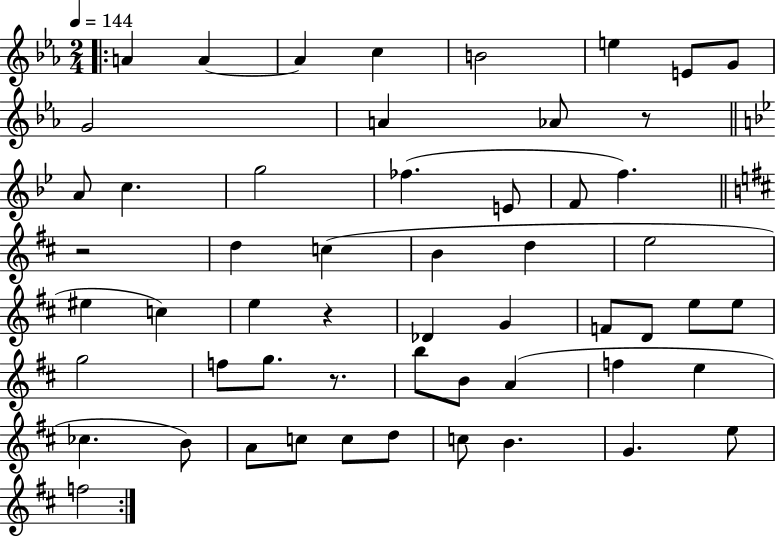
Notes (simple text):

A4/q A4/q A4/q C5/q B4/h E5/q E4/e G4/e G4/h A4/q Ab4/e R/e A4/e C5/q. G5/h Fb5/q. E4/e F4/e F5/q. R/h D5/q C5/q B4/q D5/q E5/h E#5/q C5/q E5/q R/q Db4/q G4/q F4/e D4/e E5/e E5/e G5/h F5/e G5/e. R/e. B5/e B4/e A4/q F5/q E5/q Cb5/q. B4/e A4/e C5/e C5/e D5/e C5/e B4/q. G4/q. E5/e F5/h